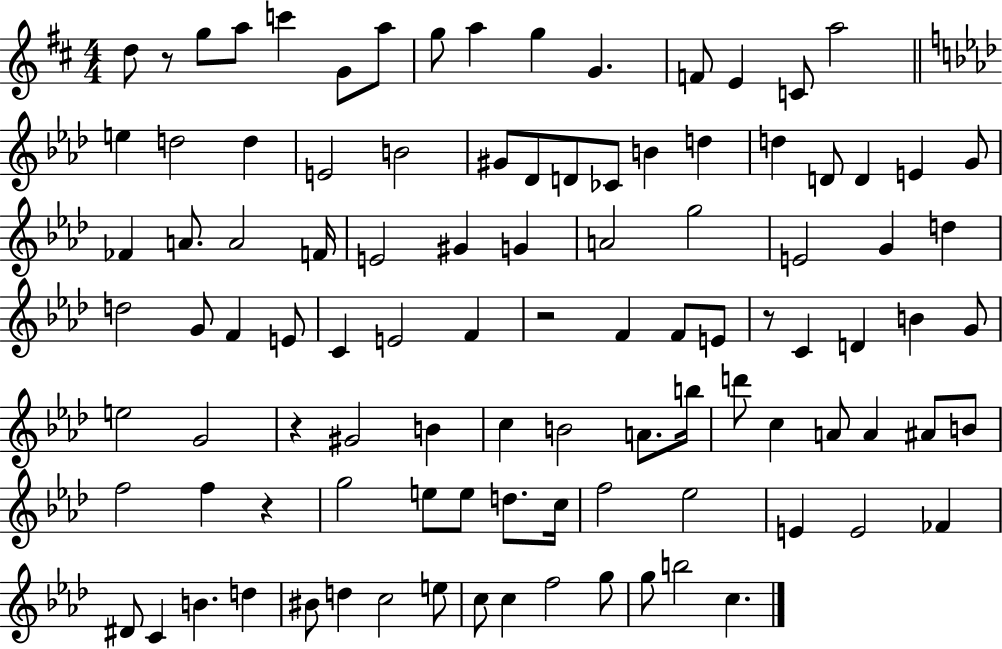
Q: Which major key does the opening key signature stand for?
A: D major